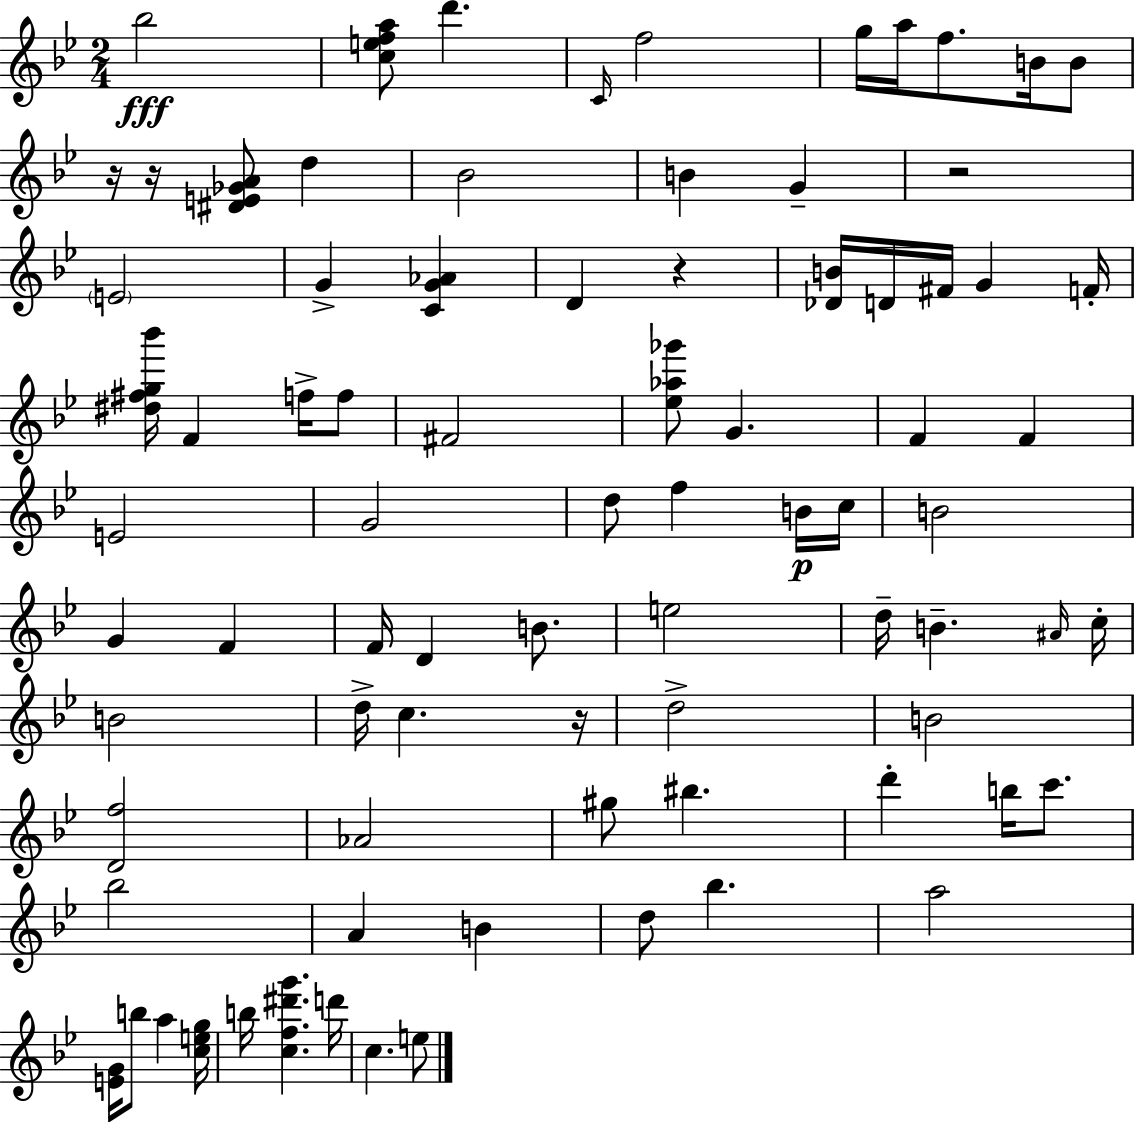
Bb5/h [C5,E5,F5,A5]/e D6/q. {C4/s} F5/h G5/s A5/s F5/e. B4/s B4/e R/s R/s [D#4,E4,Gb4,A4]/e D5/q Bb4/h B4/q G4/q R/h E4/h G4/q [C4,G4,Ab4]/q D4/q R/q [Db4,B4]/s D4/s F#4/s G4/q F4/s [D#5,F#5,G5,Bb6]/s F4/q F5/s F5/e F#4/h [Eb5,Ab5,Gb6]/e G4/q. F4/q F4/q E4/h G4/h D5/e F5/q B4/s C5/s B4/h G4/q F4/q F4/s D4/q B4/e. E5/h D5/s B4/q. {A#4/s} C5/s B4/h D5/s C5/q. R/s D5/h B4/h [D4,F5]/h Ab4/h G#5/e B#5/q. D6/q B5/s C6/e. Bb5/h A4/q B4/q D5/e Bb5/q. A5/h [E4,G4]/s B5/e A5/q [C5,E5,G5]/s B5/s [C5,F5,D#6,G6]/q. D6/s C5/q. E5/e